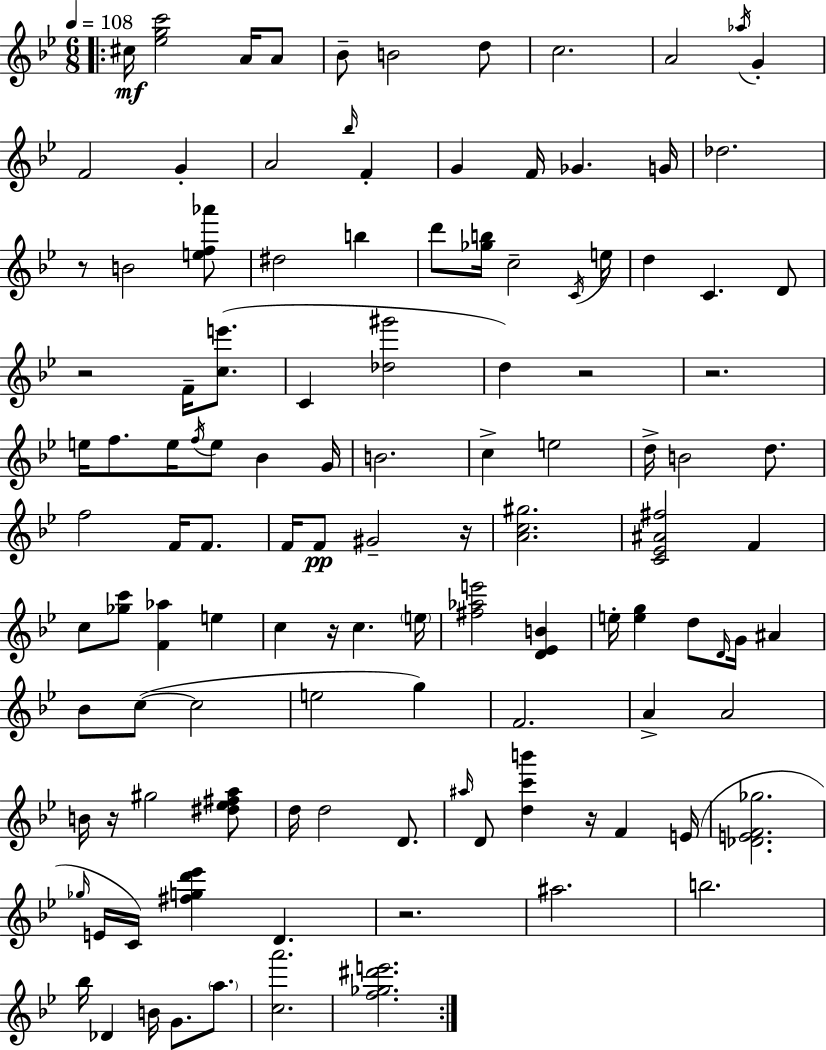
X:1
T:
M:6/8
L:1/8
Q:1/4=108
K:Bb
|: !mf!^c/2 [eg=c']4 A/2 A | !tenuto!B =B4 d | c6 | A4 {/_a/2} .G2 |
F4 .G2 | A4 {b/2} .F2 | G2 F/2 _G3 =G/2 | _d6 |
z =B4 [=ef_a'] | ^d4 =b2 | d' [_g=b]/2 !tenuto!c4 {/C/2} =e/2 | d2 C3 D |
z4 !tenuto!F/2 ([c=e']3/2 | C2 [_d^g']4 | d2) z4 | z6 |
=e/2 f3/2 =e/2 {/f/2} =e B2 G/2 | =B6 | !accent!c2 =e4 | !accent!d/2 =B4 d3/2 |
f4 F/2 F3/2 | F/2 !pp!F !tenuto!^G4 z/2 | [Ac^g]6 | [CE^A^f]4 =F2 |
c [_gc'] [F_a]2 =e2 | c2 z/2 c3 =e/2 | [^f_a=e']4 [D_E=B]2 | .=e/2 [=eg]2 d {D/2} G/2 ^A2 |
B (c- c4 | =e4 g2) | F6 | !accent!A2 A4 |
=B/2 z/2 ^g4 [^de^fa] | d/2 d4 D3/2 | {^a/2} D [dc'=b']2 z/2 F2 (=E/2 | [_D=EF_g]6 |
{_g/2} =E/2 C/2) [^f=gd'_e']2 D3 | z6 | ^a6 | =b6 |
b/2 _D2 =B/2 G3/2 a3/2 | [ca']6 | [f_g^d'=e']6 :|